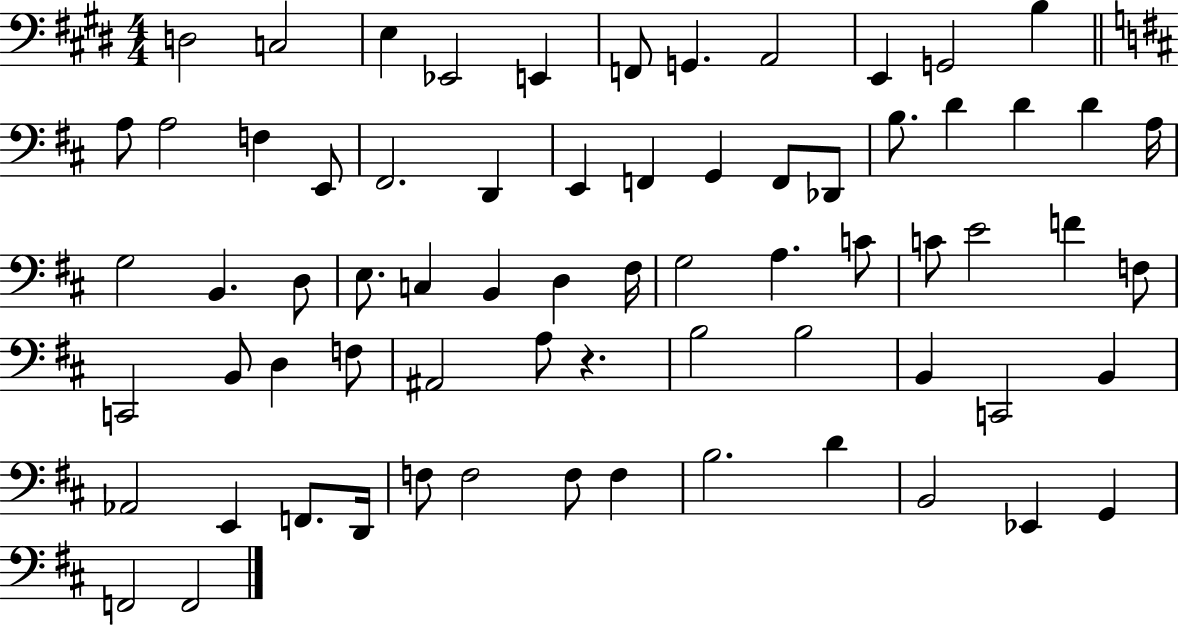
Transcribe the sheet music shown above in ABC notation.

X:1
T:
M:4/4
L:1/8
K:E clef=bass
=D,4 =C,4 | E,2 _E,,4 =E,,2 | =F,, =G,,3 A,,4 | E,,2 =G,,4 B,2 ||
K:D clef=bass
A, A,4 =F,2 E,, | F,,6 D,,2 | E,,2 =F,,2 G,,2 =F,, _D,, | B,3/2 D2 D2 D2 A,/2 |
G,4 B,,3 D, | E,3/2 =C,2 B,,2 D,2 F,/2 | G,4 A,3 =C | =C E4 =F2 =F, |
=C,,4 B,, D,2 =F, | ^A,,4 =A, z3 | B,4 B,4 | B,,2 =C,,4 B,,2 |
_A,,4 E,,2 =F,,3/2 D,,/2 | =F, =F,4 =F, =F,2 | B,6 D2 | B,,4 _E,,2 G,,2 |
=F,,4 =F,,4 |]